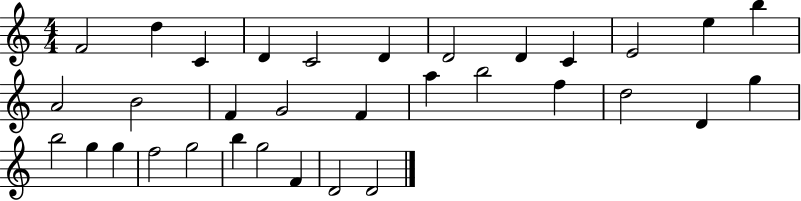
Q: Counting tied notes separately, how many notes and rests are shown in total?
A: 33